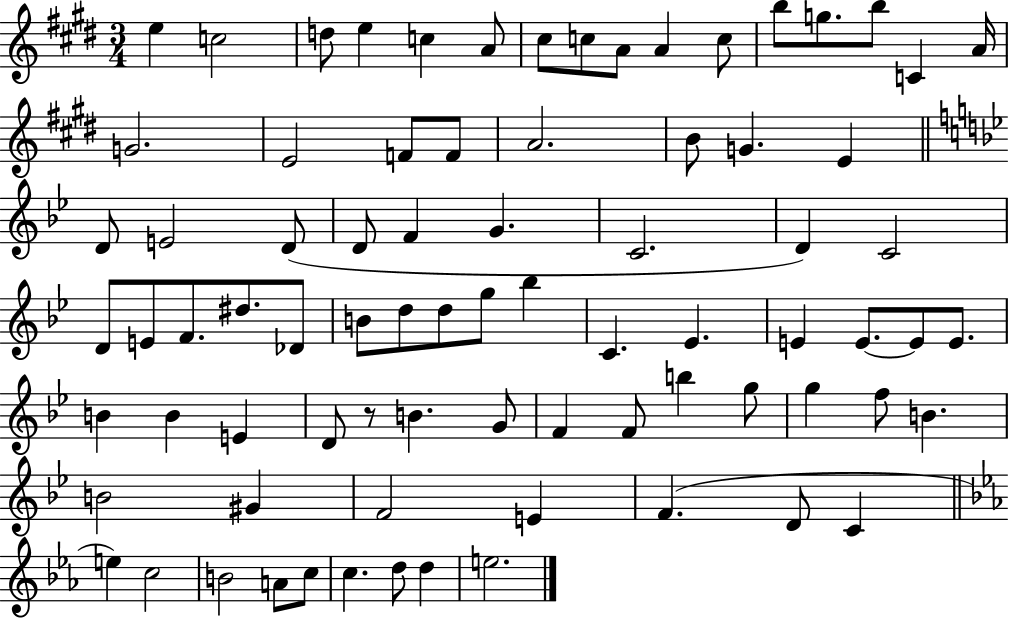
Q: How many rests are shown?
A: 1